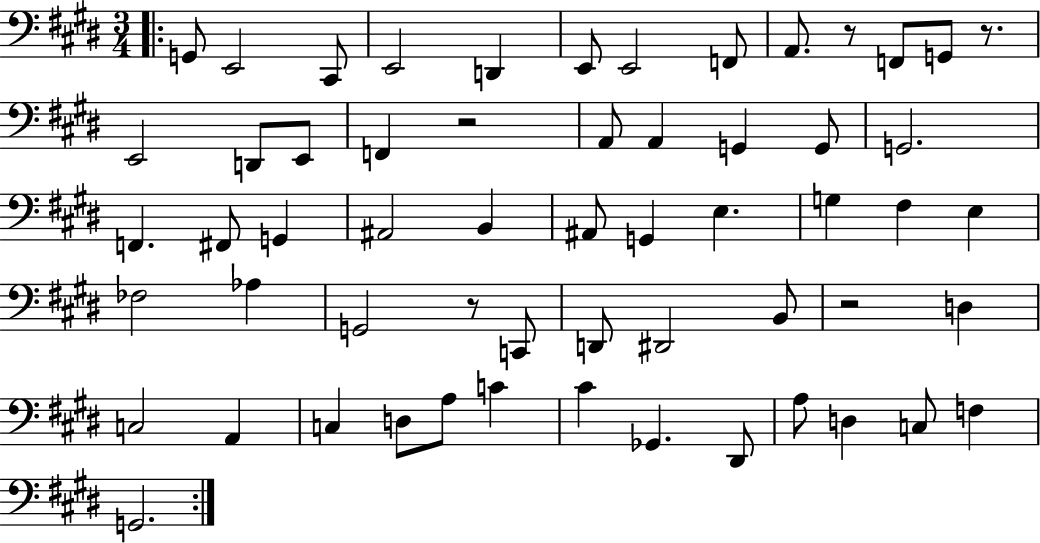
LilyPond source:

{
  \clef bass
  \numericTimeSignature
  \time 3/4
  \key e \major
  \repeat volta 2 { \bar ".|:" g,8 e,2 cis,8 | e,2 d,4 | e,8 e,2 f,8 | a,8. r8 f,8 g,8 r8. | \break e,2 d,8 e,8 | f,4 r2 | a,8 a,4 g,4 g,8 | g,2. | \break f,4. fis,8 g,4 | ais,2 b,4 | ais,8 g,4 e4. | g4 fis4 e4 | \break fes2 aes4 | g,2 r8 c,8 | d,8 dis,2 b,8 | r2 d4 | \break c2 a,4 | c4 d8 a8 c'4 | cis'4 ges,4. dis,8 | a8 d4 c8 f4 | \break g,2. | }
}